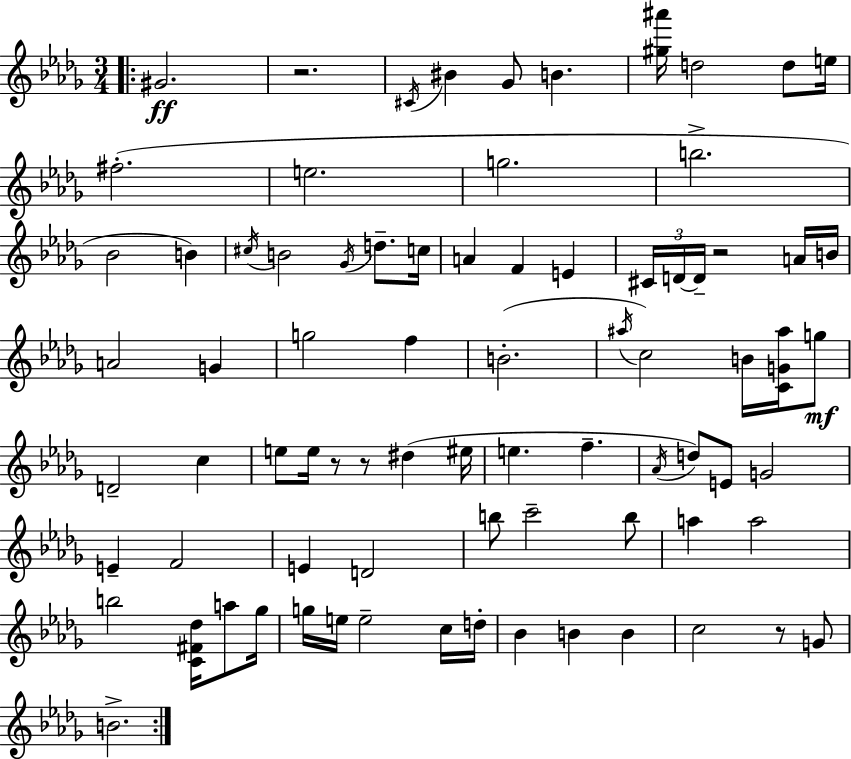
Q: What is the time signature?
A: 3/4